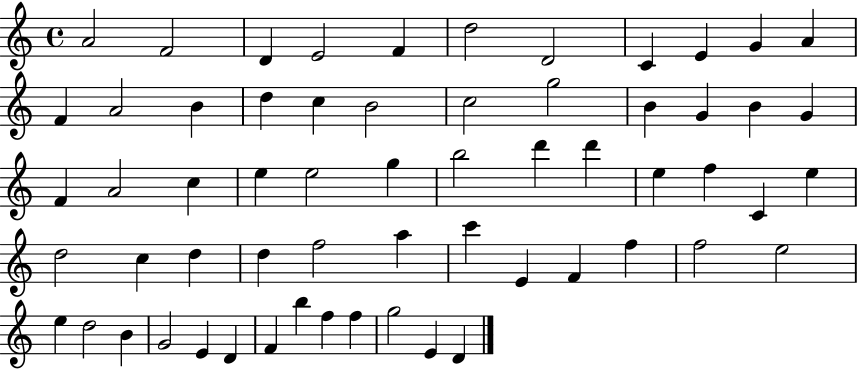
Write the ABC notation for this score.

X:1
T:
M:C
L:1/8
K:C
A4 F4 | D2 E4 F2 | d4 D4 | C2 E2 G2 A2 |
F2 A4 B2 | d2 c2 B4 | c4 g4 | B2 G2 B2 G2 |
F2 A4 c2 | e2 e4 g2 | b4 d'2 d'2 | e2 f2 C2 e2 |
d4 c2 d2 | d2 f4 a2 | c'2 E2 F2 f2 | f4 e4 |
e2 d4 B2 | G4 E2 D2 | F2 b2 f2 f2 | g4 E2 D2 |]